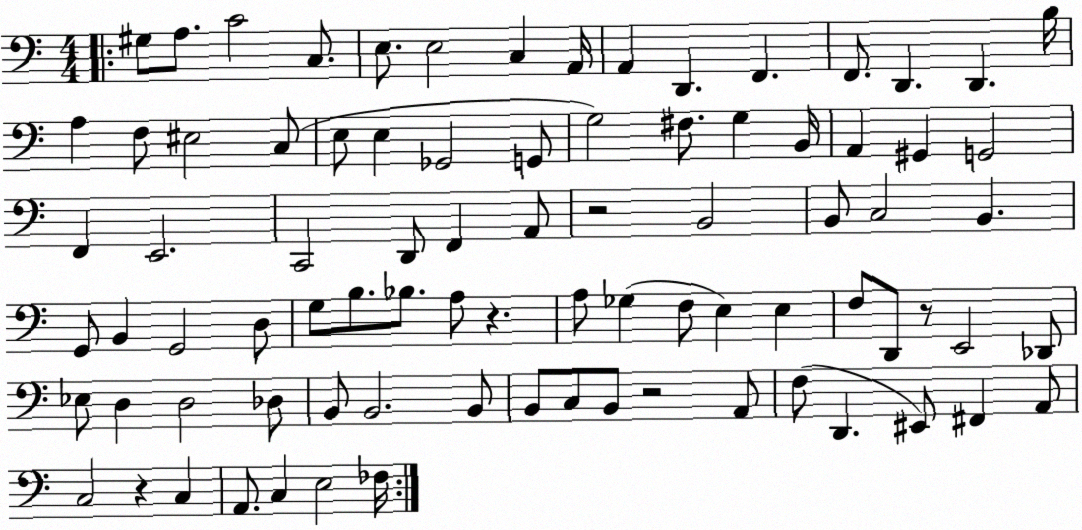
X:1
T:
M:4/4
L:1/8
K:C clef=bass
|: ^G, A,3/2 C4 C,3/2 | E,3/2 E,4 C,2 A,,/2 | A,,2 D,,3 F,,3 | F,,3/2 D,,3 D,,3 B,/2 |
A,2 F, ^E,4 (C, | E, E,2 _G,,4 =G,, | G,4) ^F,3/2 G,2 B,,/2 | A,,2 ^G,,2 =G,,4 |
F,,2 E,,6 | C,,4 D,, F,,2 A,, | z4 B,,4 | B,, C,4 B,,3 |
G,, B,,2 G,,4 D, | G, B,3/2 _B,3/2 A, z3 | A, (_G,2 F, E,2) E,2 | F, D,, z E,,4 _D,, |
_E, D,2 D,4 _D, | B,, B,,6 B,, | B,, C, B,, z4 A,, | (F, D,,3 ^E,,) ^F,,2 A,, |
C,4 z2 C,2 | A,,3/2 C,2 E,4 _F,/2 :|